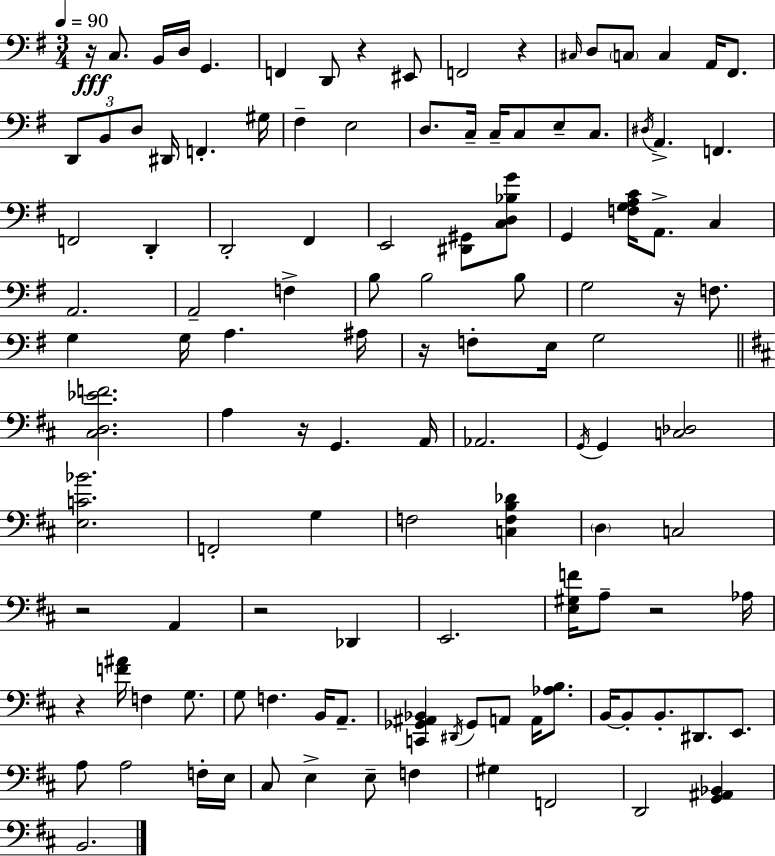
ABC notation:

X:1
T:
M:3/4
L:1/8
Q:1/4=90
K:Em clef=bass
!fff!z/2 C,3/2 B,,/2 D,/2 G,,3 | =F,,2 D,, z2 ^E,, | =F,,4 z2 | {^C,/2} D, =C, =C,2 A,,/2 F,,3/2 |
(3D,, B,, D, ^D,,/2 .=F,,3 ^G,/2 | !tenuto!F,2 E,4 | D,3/2 !tenuto!C,/2 !tenuto!C,/2 C, !tenuto!E, C,3/2 | {/^D,/2} !accent!A,,3 =F,,3 |
=F,,4 .D,,2 | .D,,4 F,,2 | E,,4 [^D,,^G,,] [C,=D,_B,=G] | G,,2 [=F,G,A,C]/2 !accent!A,,3/2 C,2 |
A,,6 | !tenuto!A,,4 !accent!=F,2 | B, B,4 B, | G,4 z/2 =F,3/2 |
G,2 G,/2 A,3 ^A,/2 | z/2 .=F, E,/2 G,4 ||
K:Bm clef=bass
[C,D,_E=F]6 | A,2 z/2 G,,3 A,,/2 | _A,,6 | {/G,,/2} G,,2 [=C,_D,]4 |
[E,=C_B]6 | .=F,,4 G,2 | =F,4 [=C,=F,B,_D]2 | D,2 =C,4 |
z4 A,,2 | z4 _D,,2 | E,,6 | [E,^G,=F]/2 !tenuto!A, z4 _A,/2 |
z2 [=F^A]/2 =F,2 G,3/2 | G, =F,3 B,,/2 !tenuto!A,,3/2 | [=C,,_G,,^A,,_B,,]2 {/^D,,/2} _G,, =A,, =A,,/2 [_A,=B,]3/2 | B,,/2- .B,, .B,,3/2 ^D,,3/2 E,,3/2 |
A, A,4 .=F,/2 E,/2 | C, !accent!E,2 !tenuto!E, =F,2 | ^G,2 =F,,4 | D,,4 [G,,^A,,_B,,]2 |
B,,6 |]